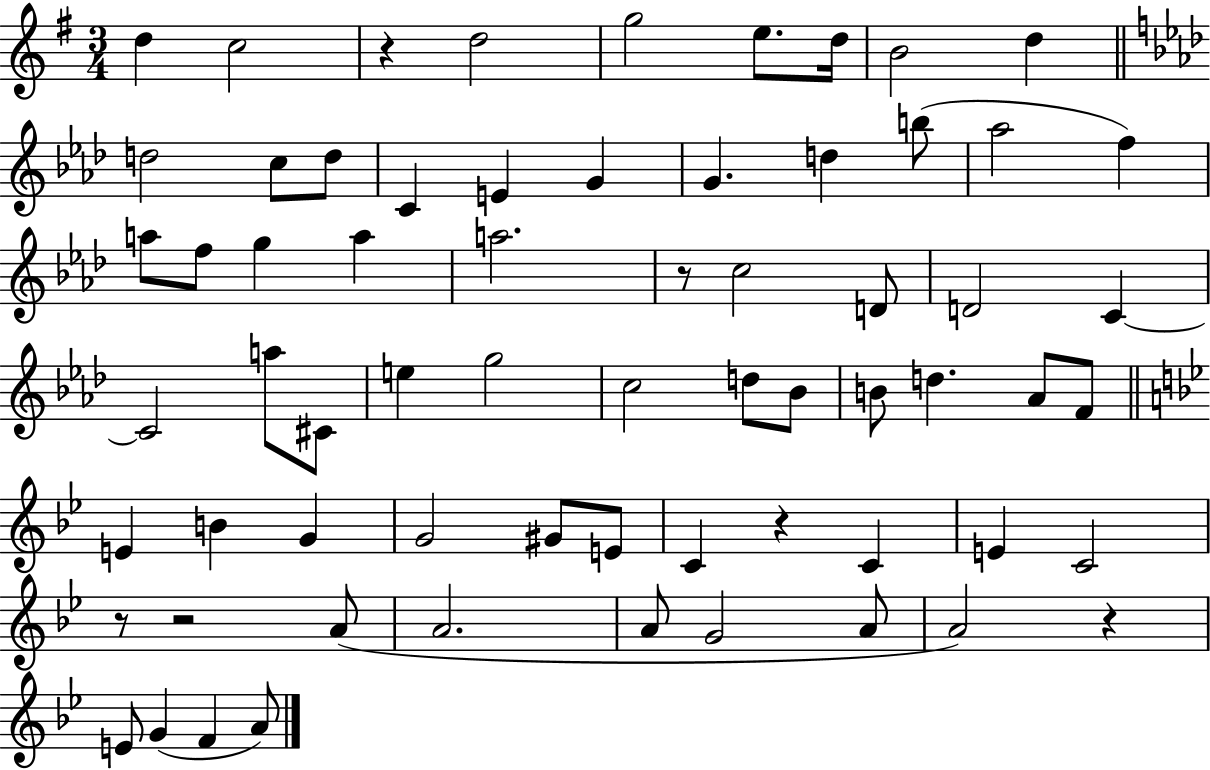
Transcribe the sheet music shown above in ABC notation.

X:1
T:
M:3/4
L:1/8
K:G
d2 c4 | z2 d4 | g4 e3/2 d/2 | B4 d2 ||
K:Ab
=d4 c =d | C2 =E2 G2 | G3 =d2 (=b | a4 f2) |
=a f g2 =a2 | =a6 | z c4 =D | =D4 C2- |
C4 =a ^C | =e2 g4 | c4 =d B | =B =d3 A F ||
K:Gm
=E2 =B2 G2 | G4 ^G =E | C2 z2 C2 | =E2 C4 |
z z4 (A | A6 | A G4 A | A4) z2 |
=E (G2 F2 A) |]